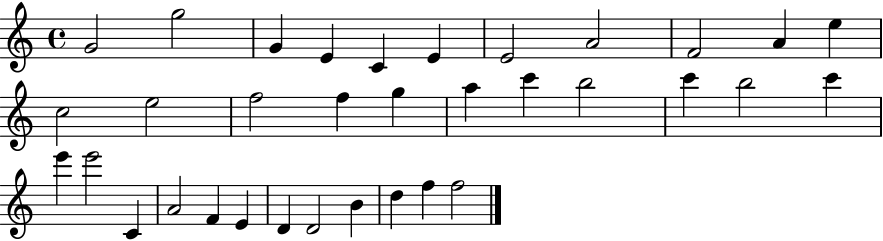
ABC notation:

X:1
T:
M:C
L:1/8
K:C
G4 g4 | G2 E2 C2 E2 | E4 A4 | F4 A2 e2 |
c4 e4 | f4 f2 g2 | a2 c'2 b4 | c'2 b4 c'2 |
e'2 e'4 C2 | A4 F2 E2 | D2 D4 B2 | d2 f2 f4 |]